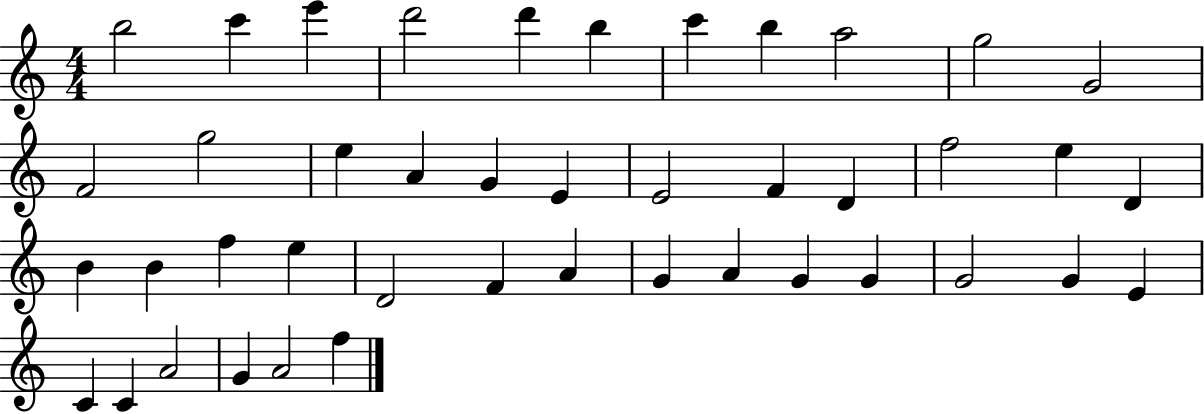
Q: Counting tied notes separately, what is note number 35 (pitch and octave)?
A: G4